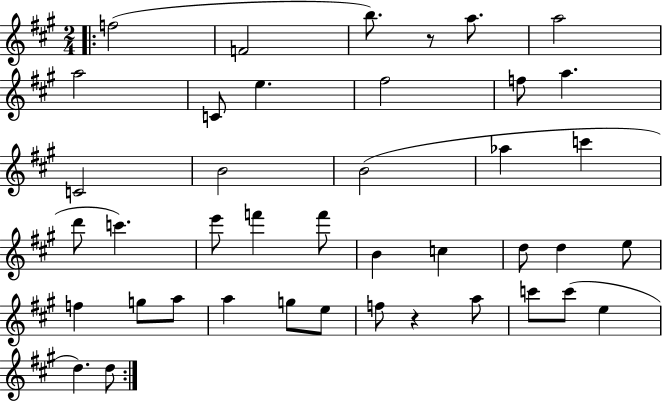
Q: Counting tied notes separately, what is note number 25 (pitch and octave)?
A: D5